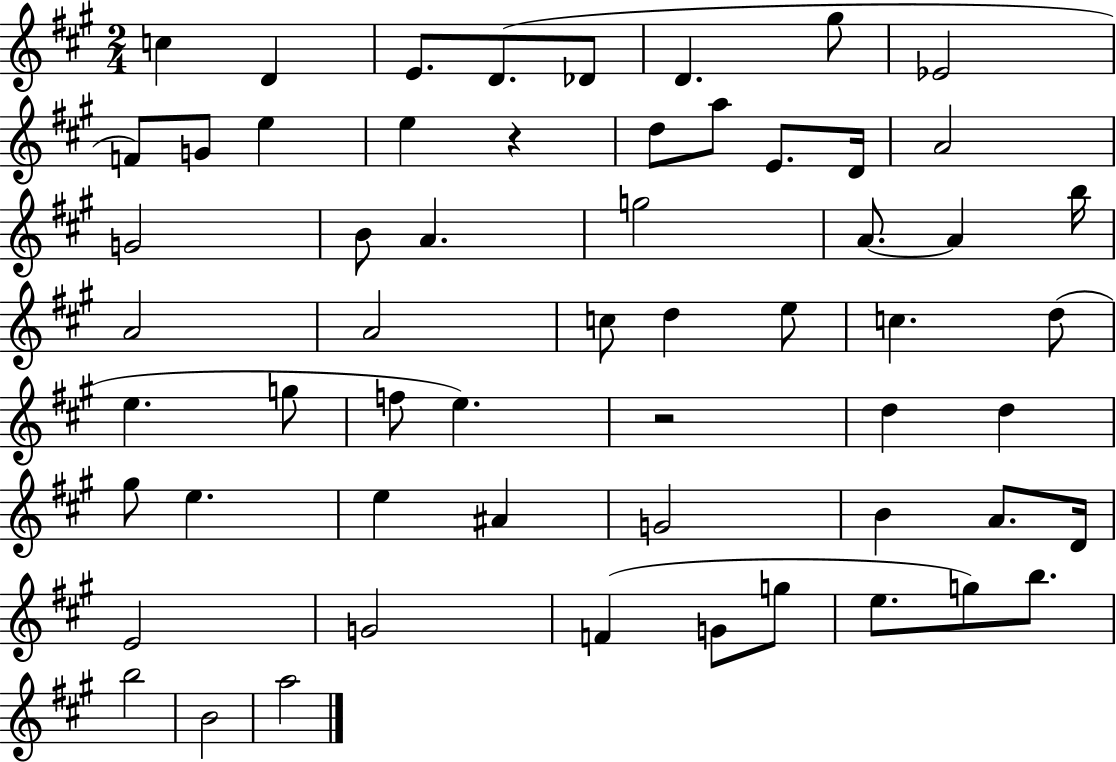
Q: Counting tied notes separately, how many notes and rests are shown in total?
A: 58